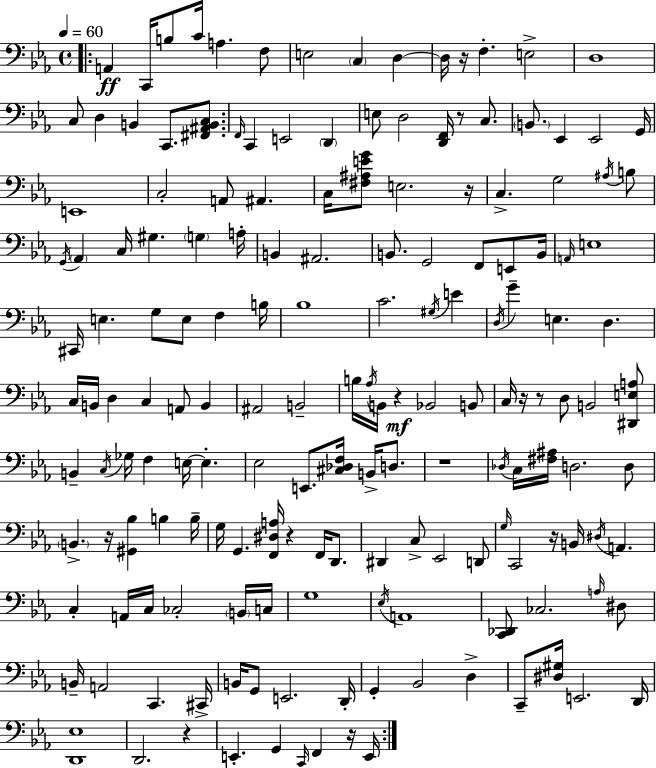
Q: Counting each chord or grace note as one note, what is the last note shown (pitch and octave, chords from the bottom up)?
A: E2